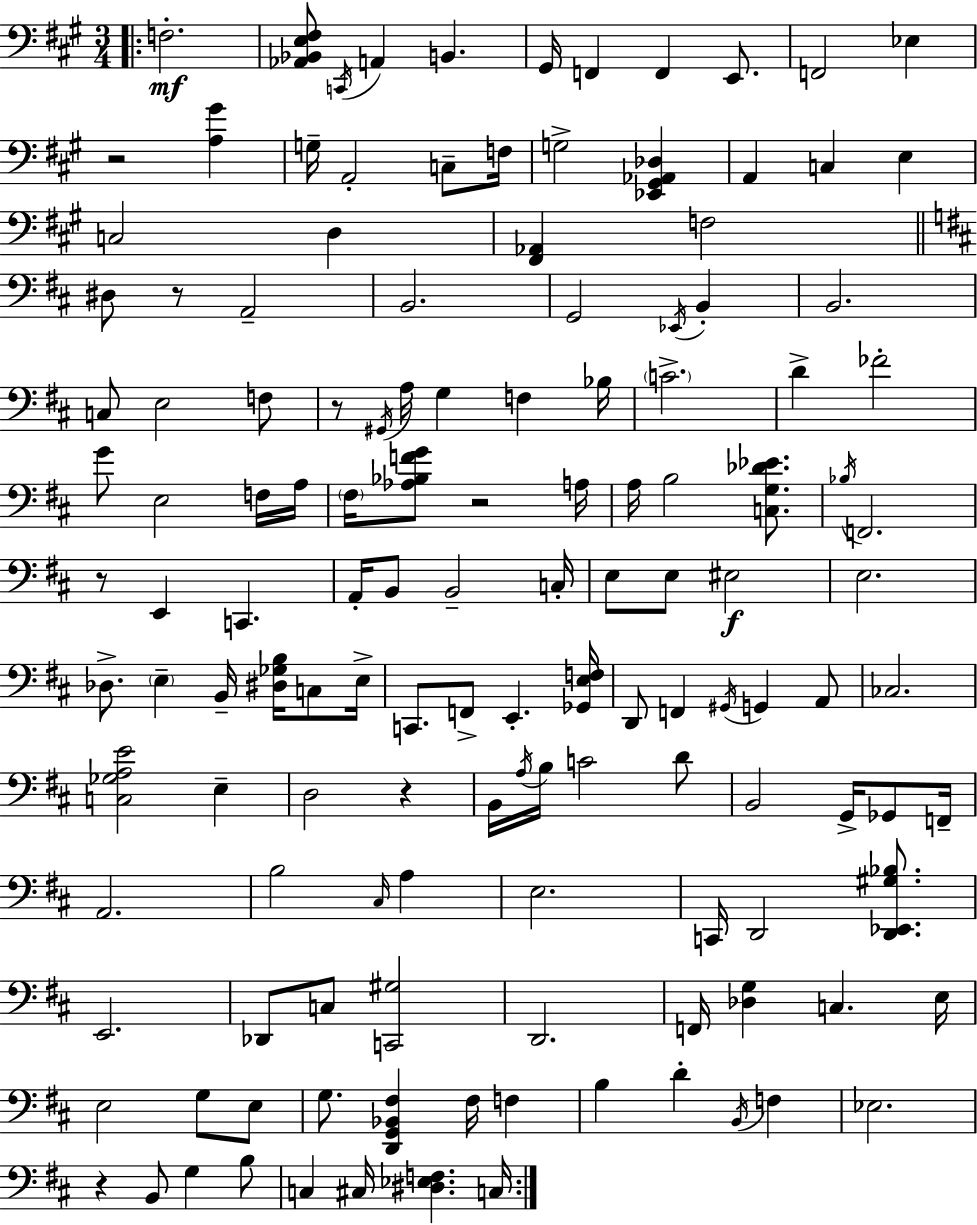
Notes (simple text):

F3/h. [Ab2,Bb2,E3,F#3]/e {C2/s} A2/q B2/q. G#2/s F2/q F2/q E2/e. F2/h Eb3/q R/h [A3,G#4]/q G3/s A2/h C3/e F3/s G3/h [Eb2,G#2,Ab2,Db3]/q A2/q C3/q E3/q C3/h D3/q [F#2,Ab2]/q F3/h D#3/e R/e A2/h B2/h. G2/h {Eb2/s} B2/q B2/h. C3/e E3/h F3/e R/e {G#2/s} A3/s G3/q F3/q Bb3/s C4/h. D4/q Fb4/h G4/e E3/h F3/s A3/s F#3/s [Ab3,Bb3,F4,G4]/e R/h A3/s A3/s B3/h [C3,G3,Db4,Eb4]/e. {Bb3/s} F2/h. R/e E2/q C2/q. A2/s B2/e B2/h C3/s E3/e E3/e E#3/h E3/h. Db3/e. E3/q B2/s [D#3,Gb3,B3]/s C3/e E3/s C2/e. F2/e E2/q. [Gb2,E3,F3]/s D2/e F2/q {G#2/s} G2/q A2/e Cb3/h. [C3,Gb3,A3,E4]/h E3/q D3/h R/q B2/s {A3/s} B3/s C4/h D4/e B2/h G2/s Gb2/e F2/s A2/h. B3/h {C#3/s} A3/q E3/h. C2/s D2/h [D2,Eb2,G#3,Bb3]/e. E2/h. Db2/e C3/e [C2,G#3]/h D2/h. F2/s [Db3,G3]/q C3/q. E3/s E3/h G3/e E3/e G3/e. [D2,G2,Bb2,F#3]/q F#3/s F3/q B3/q D4/q {B2/s} F3/q Eb3/h. R/q B2/e G3/q B3/e C3/q C#3/s [D#3,Eb3,F3]/q. C3/s